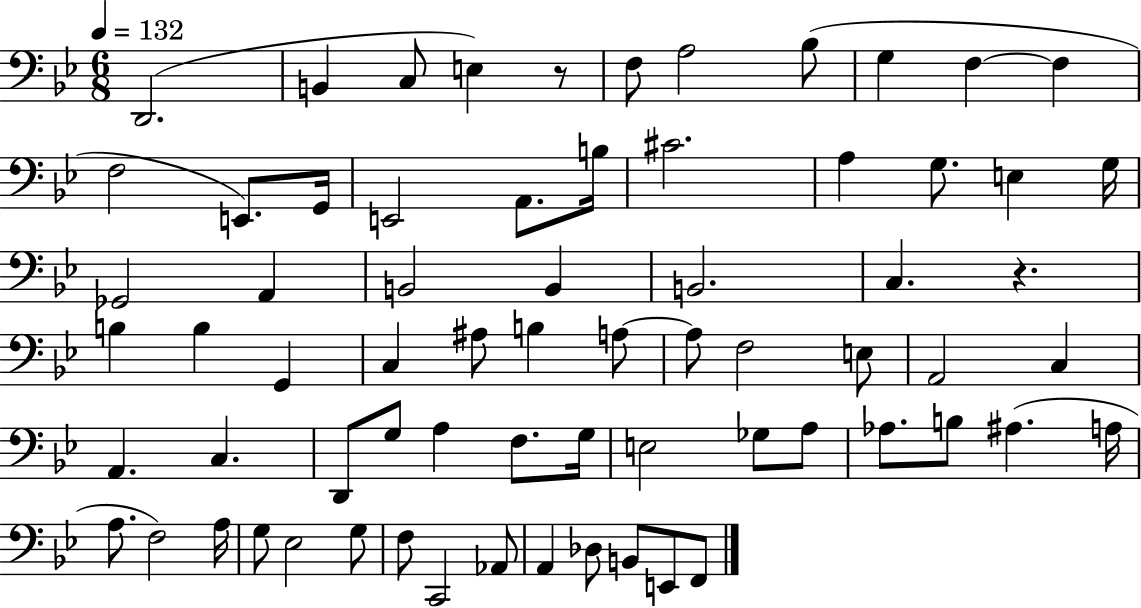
D2/h. B2/q C3/e E3/q R/e F3/e A3/h Bb3/e G3/q F3/q F3/q F3/h E2/e. G2/s E2/h A2/e. B3/s C#4/h. A3/q G3/e. E3/q G3/s Gb2/h A2/q B2/h B2/q B2/h. C3/q. R/q. B3/q B3/q G2/q C3/q A#3/e B3/q A3/e A3/e F3/h E3/e A2/h C3/q A2/q. C3/q. D2/e G3/e A3/q F3/e. G3/s E3/h Gb3/e A3/e Ab3/e. B3/e A#3/q. A3/s A3/e. F3/h A3/s G3/e Eb3/h G3/e F3/e C2/h Ab2/e A2/q Db3/e B2/e E2/e F2/e